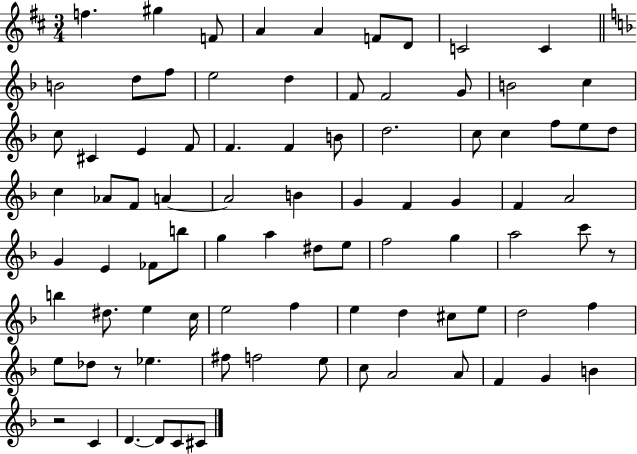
F5/q. G#5/q F4/e A4/q A4/q F4/e D4/e C4/h C4/q B4/h D5/e F5/e E5/h D5/q F4/e F4/h G4/e B4/h C5/q C5/e C#4/q E4/q F4/e F4/q. F4/q B4/e D5/h. C5/e C5/q F5/e E5/e D5/e C5/q Ab4/e F4/e A4/q A4/h B4/q G4/q F4/q G4/q F4/q A4/h G4/q E4/q Fb4/e B5/e G5/q A5/q D#5/e E5/e F5/h G5/q A5/h C6/e R/e B5/q D#5/e. E5/q C5/s E5/h F5/q E5/q D5/q C#5/e E5/e D5/h F5/q E5/e Db5/e R/e Eb5/q. F#5/e F5/h E5/e C5/e A4/h A4/e F4/q G4/q B4/q R/h C4/q D4/q. D4/e C4/e C#4/e